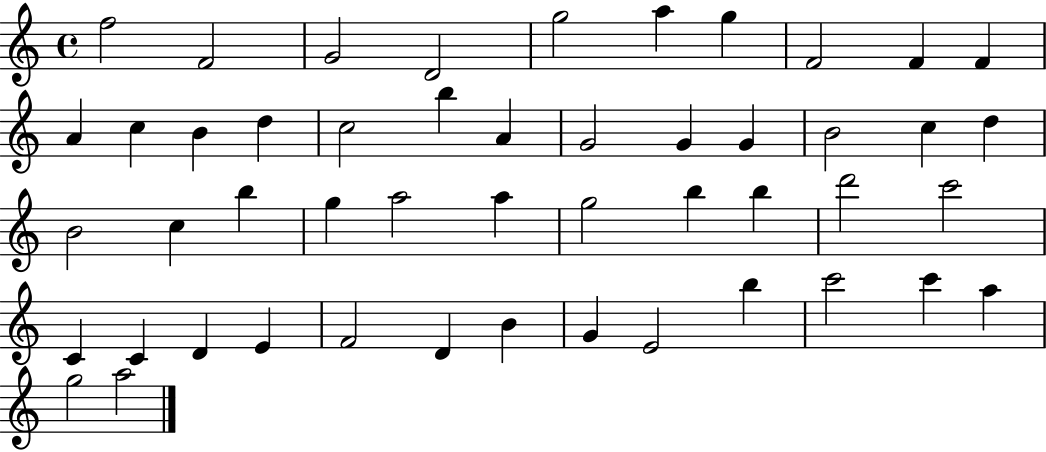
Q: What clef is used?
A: treble